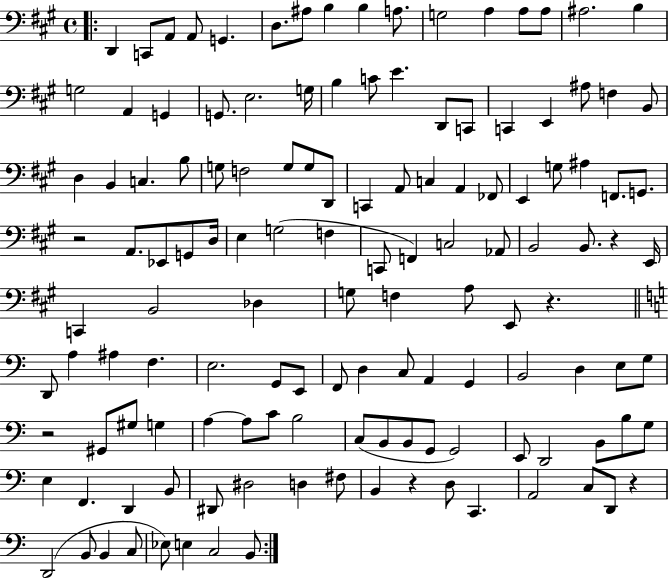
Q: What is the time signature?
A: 4/4